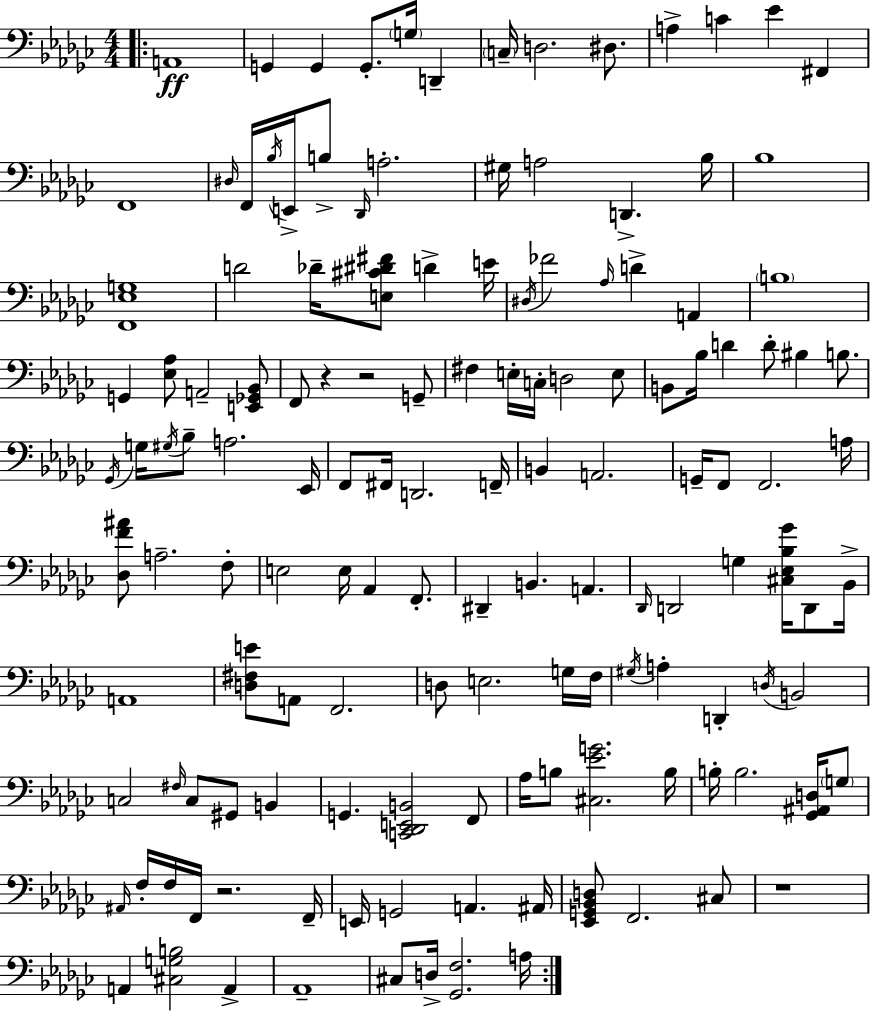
{
  \clef bass
  \numericTimeSignature
  \time 4/4
  \key ees \minor
  \repeat volta 2 { \bar ".|:" a,1\ff | g,4 g,4 g,8.-. \parenthesize g16 d,4-- | \parenthesize c16-- d2. dis8. | a4-> c'4 ees'4 fis,4 | \break f,1 | \grace { dis16 } f,16 \acciaccatura { bes16 } e,16-> b8-> \grace { des,16 } a2.-. | gis16 a2 d,4.-> bes16 | bes1 | \break <f, ees g>1 | d'2 des'16-- <e cis' dis' fis'>8 d'4-> e'16 | \acciaccatura { dis16 } fes'2 \grace { aes16 } d'4-> a,4 | \parenthesize b1 | \break g,4 <ees aes>8 a,2-- <e, ges, bes,>8 | f,8 r4 r2 g,8-- | fis4 e16-. c16-. d2 e8 | b,8 bes16 d'4 d'8-. bis4 b8. | \break \acciaccatura { ges,16 } g16 \acciaccatura { gis16 } bes8-- a2. ees,16 | f,8 fis,16 d,2. f,16-- | b,4 a,2. | g,16-- f,8 f,2. a16 | \break <des f' ais'>8 a2.-- f8-. | e2 e16 aes,4 f,8.-. | dis,4-- b,4. a,4. | \grace { des,16 } d,2 g4 <cis ees bes ges'>16 d,8 bes,16-> | \break a,1 | <d fis e'>8 a,8 f,2. | d8 e2. g16 f16 | \acciaccatura { gis16 } a4-. d,4-. \acciaccatura { d16 } b,2 | \break c2 \grace { fis16 } c8 gis,8 b,4 | g,4. <c, des, e, b,>2 f,8 | aes16 b8 <cis ees' g'>2. b16 | b16-. b2. <ges, ais, d>16 \parenthesize g8 | \break \grace { ais,16 } f16-. f16 f,16 r2. f,16-- | e,16 g,2 a,4. ais,16 | <ees, g, bes, d>8 f,2. cis8 | r1 | \break a,4 <cis g b>2 a,4-> | aes,1-- | cis8 d16-> <ges, f>2. a16 | }
}